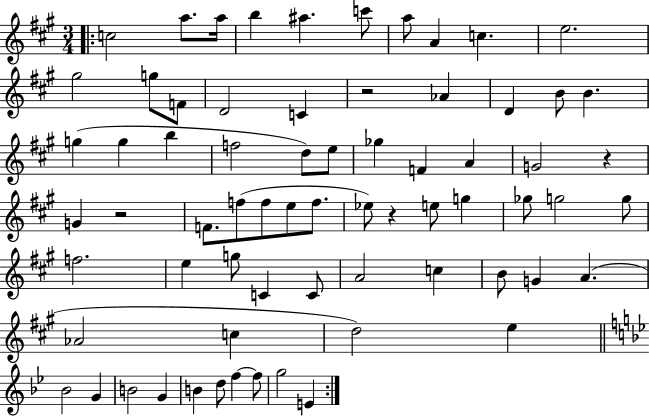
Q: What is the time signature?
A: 3/4